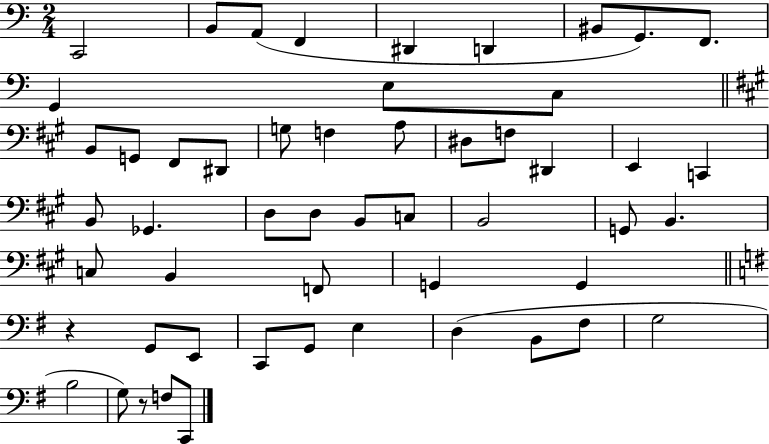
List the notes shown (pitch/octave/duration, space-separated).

C2/h B2/e A2/e F2/q D#2/q D2/q B#2/e G2/e. F2/e. G2/q E3/e C3/e B2/e G2/e F#2/e D#2/e G3/e F3/q A3/e D#3/e F3/e D#2/q E2/q C2/q B2/e Gb2/q. D3/e D3/e B2/e C3/e B2/h G2/e B2/q. C3/e B2/q F2/e G2/q G2/q R/q G2/e E2/e C2/e G2/e E3/q D3/q B2/e F#3/e G3/h B3/h G3/e R/e F3/e C2/e